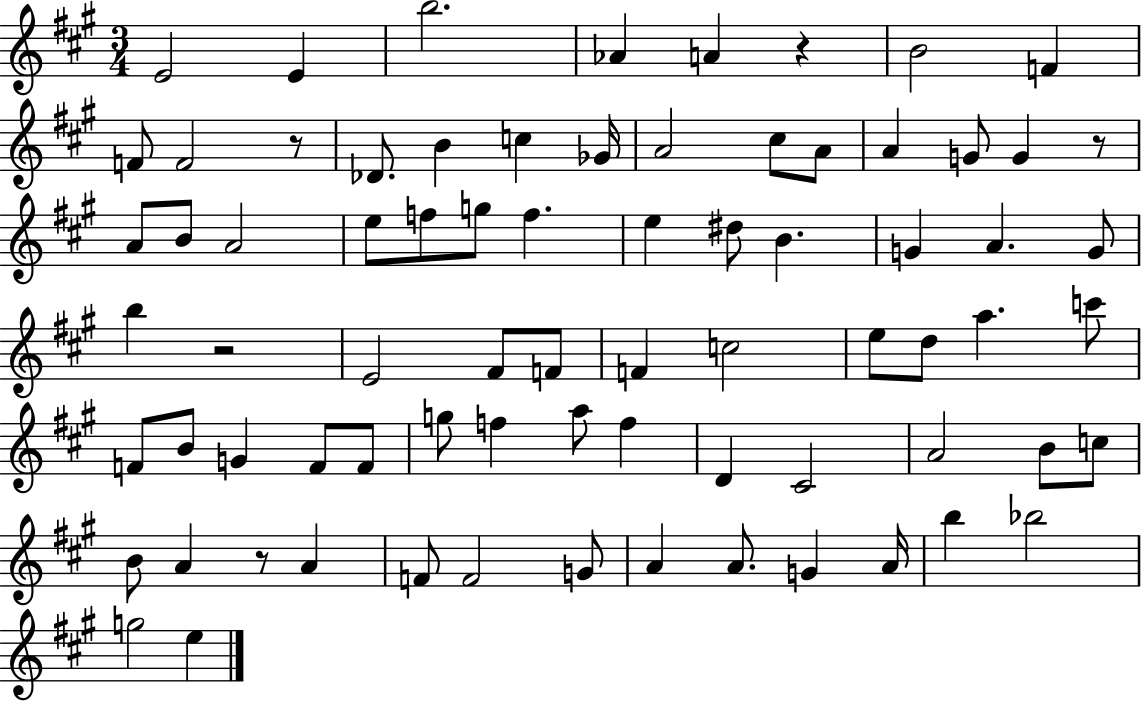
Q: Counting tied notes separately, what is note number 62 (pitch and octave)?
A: G4